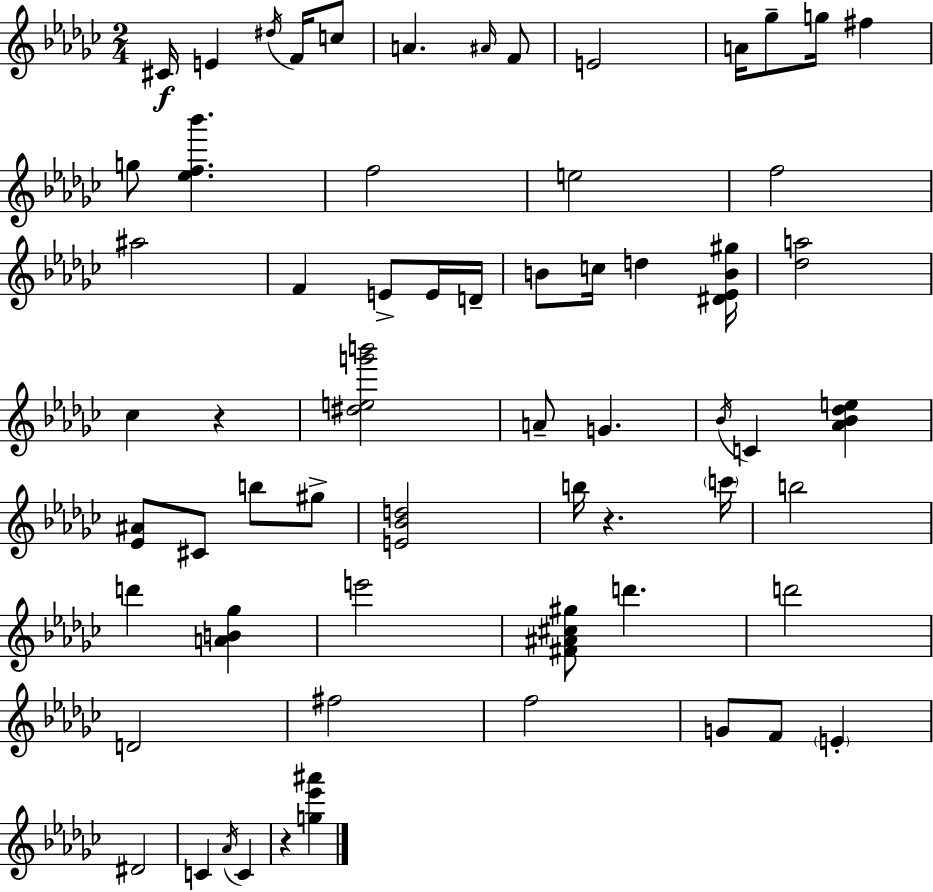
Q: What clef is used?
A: treble